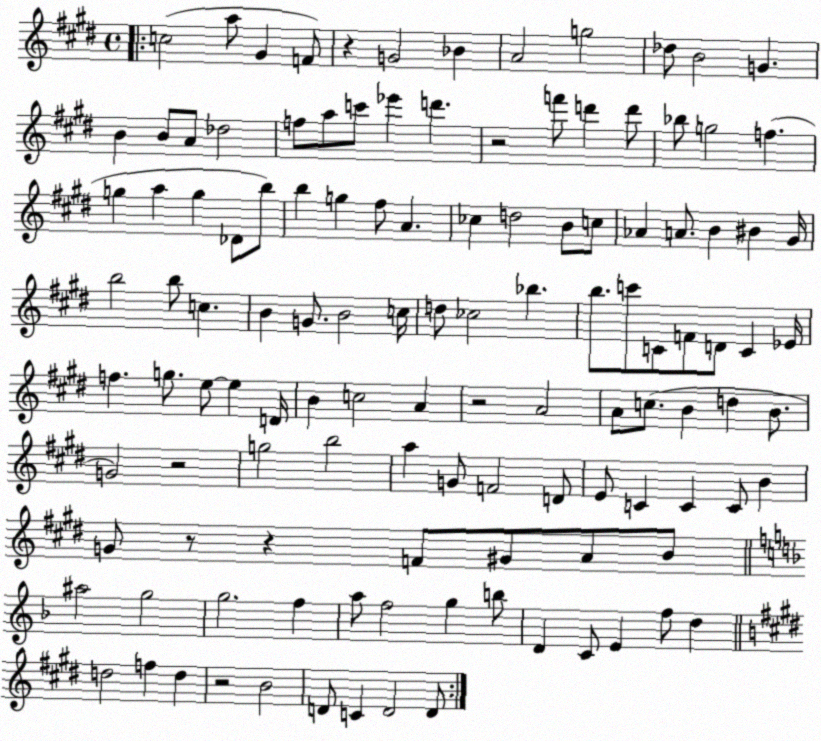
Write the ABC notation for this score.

X:1
T:
M:C
L:1/8
K:E
|: (=c4 a G2 =F) | z2 =G4 _B2 | A4 =g4 | _d B4 =G3 |
B2 B A _d4 | =f a =c' _e'2 =d'3 | z4 =f' =d'2 =d' | _b =g4 (=f3 |
=g2 a2 =g2 _D b) | b2 =g2 f A3 | _c2 =d4 B =c | _A2 =A3/2 B2 ^B2 G/2 |
b4 b =c3 | B2 =G3/2 B4 =c/2 | =d _c4 _b3 | b3/2 =c' =C =F =D =C2 _E/2 |
=f3 =g3/2 e- e2 =D/2 | B2 =c4 A2 | z4 A4 | A (=c3/2 B2 =d2 B3/2 |
=G4) z4 | =g4 b4 | a2 =G =F4 =D | E =C2 =C2 =C B2 |
=G z z2 =F ^G A B ||
K:F
^a4 g4 | g6 f2 | a f4 g2 =b | D2 C E2 f d2 ||
K:E
=d4 =f2 =d2 | z4 B4 | =D =C2 =D4 =D :|